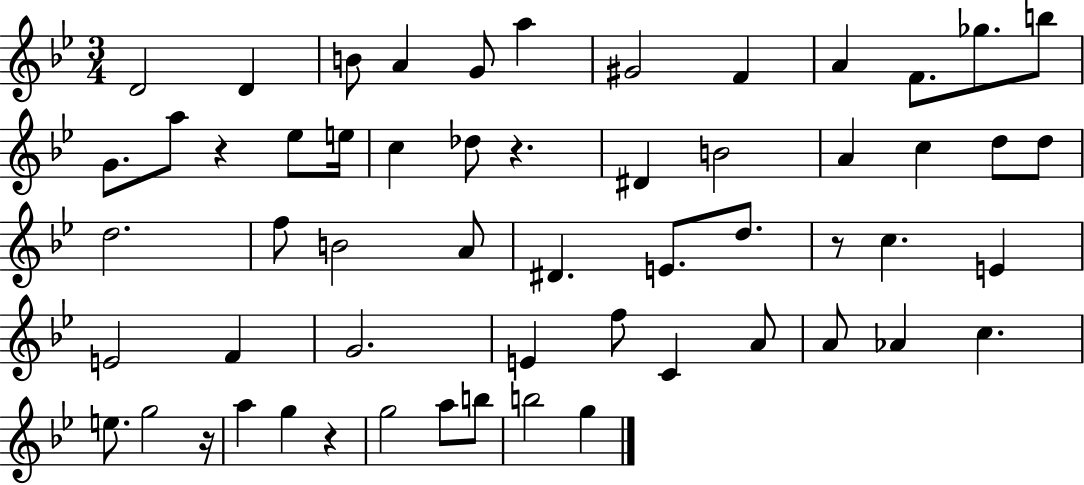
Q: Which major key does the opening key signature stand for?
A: Bb major